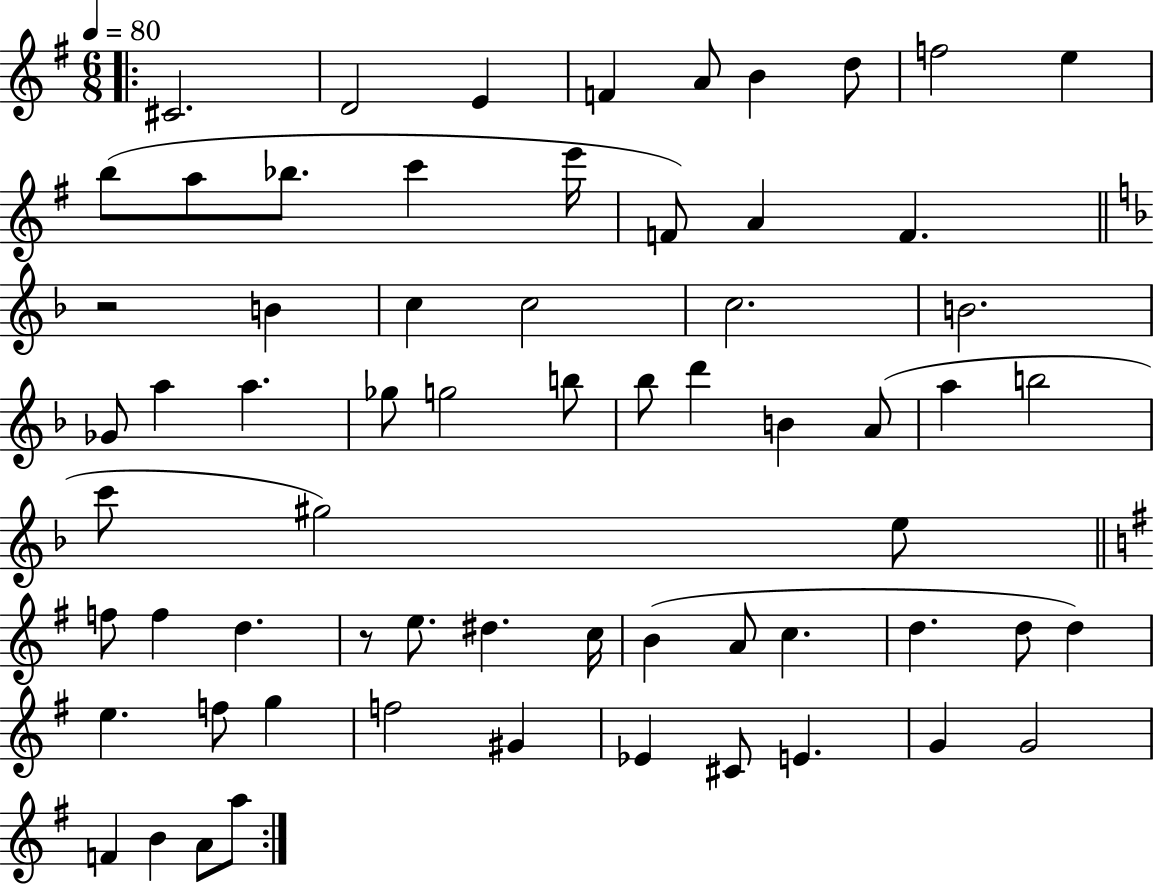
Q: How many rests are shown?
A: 2